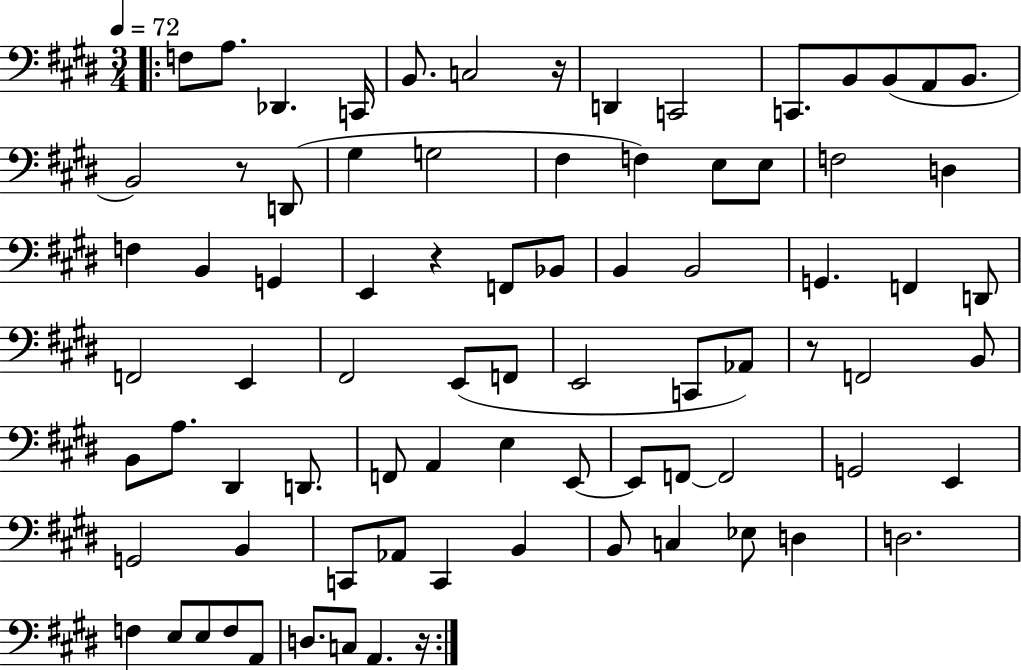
F3/e A3/e. Db2/q. C2/s B2/e. C3/h R/s D2/q C2/h C2/e. B2/e B2/e A2/e B2/e. B2/h R/e D2/e G#3/q G3/h F#3/q F3/q E3/e E3/e F3/h D3/q F3/q B2/q G2/q E2/q R/q F2/e Bb2/e B2/q B2/h G2/q. F2/q D2/e F2/h E2/q F#2/h E2/e F2/e E2/h C2/e Ab2/e R/e F2/h B2/e B2/e A3/e. D#2/q D2/e. F2/e A2/q E3/q E2/e E2/e F2/e F2/h G2/h E2/q G2/h B2/q C2/e Ab2/e C2/q B2/q B2/e C3/q Eb3/e D3/q D3/h. F3/q E3/e E3/e F3/e A2/e D3/e. C3/e A2/q. R/s